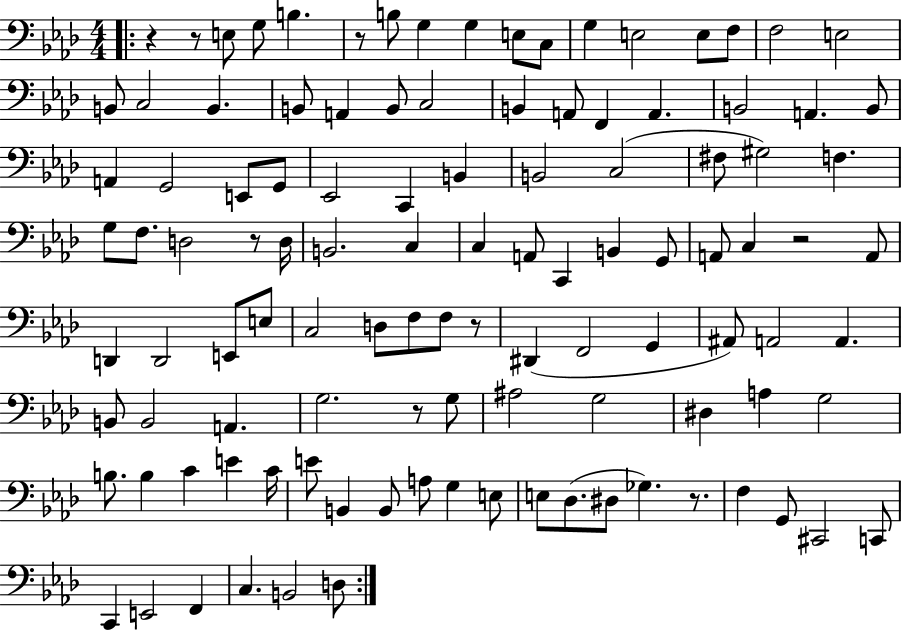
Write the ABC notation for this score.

X:1
T:
M:4/4
L:1/8
K:Ab clef=bass
|: z2 z =E, G, =B,3 | z =B, G,2 G,2 =E, C, | G,2 =E,4 =E, F, | F,4 =E,4 |
=B,, C,4 =B,,3 | =B,, =A,,2 =B,, C,4 | =B,,2 =A,, F,,2 =A,,3 | =B,,4 =A,,3 =B,, |
=A,,2 G,,4 =E,, G,, | E,,4 C,,2 =B,,2 | =B,,4 (C,4 | ^F, ^G,4) =F,3 |
G, F,3/2 =D,4 z =D,/2 | =B,,6 C,2 | C,2 =A,, C,,2 =B,,2 G,, | =A,, C,2 z4 =A,, |
=D,,2 =D,,4 =E,, =E, | C,4 =D, F, F, z | (^D,,2 F,,4 G,,2 | ^A,,) =A,,4 =A,,3 |
=B,, =B,,4 =A,,3 | G,6 z G, | ^A,4 G,4 | ^D,2 =A,2 G,4 |
=B,3/2 =B,2 C2 =E2 C/2 | =E =B,,2 =B,, =A, G,2 =E, | =E, (D,3/2 ^D, _G,3) z3/2 | F,2 G,, ^C,,4 =C,, |
C,,2 =E,,4 F,,2 | C,3 =B,,4 =D, :|